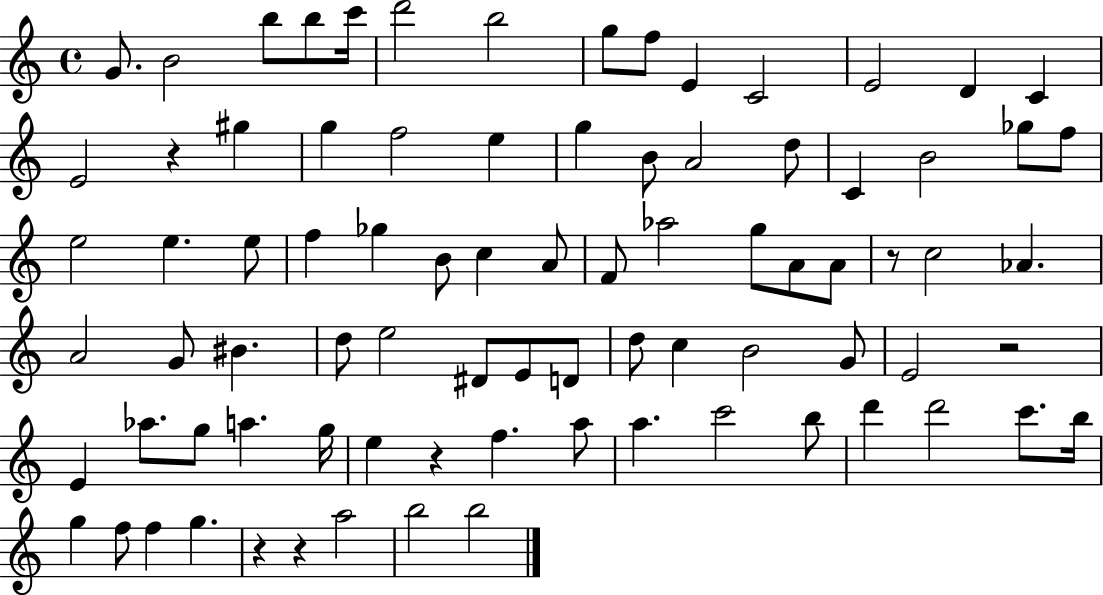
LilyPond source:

{
  \clef treble
  \time 4/4
  \defaultTimeSignature
  \key c \major
  g'8. b'2 b''8 b''8 c'''16 | d'''2 b''2 | g''8 f''8 e'4 c'2 | e'2 d'4 c'4 | \break e'2 r4 gis''4 | g''4 f''2 e''4 | g''4 b'8 a'2 d''8 | c'4 b'2 ges''8 f''8 | \break e''2 e''4. e''8 | f''4 ges''4 b'8 c''4 a'8 | f'8 aes''2 g''8 a'8 a'8 | r8 c''2 aes'4. | \break a'2 g'8 bis'4. | d''8 e''2 dis'8 e'8 d'8 | d''8 c''4 b'2 g'8 | e'2 r2 | \break e'4 aes''8. g''8 a''4. g''16 | e''4 r4 f''4. a''8 | a''4. c'''2 b''8 | d'''4 d'''2 c'''8. b''16 | \break g''4 f''8 f''4 g''4. | r4 r4 a''2 | b''2 b''2 | \bar "|."
}